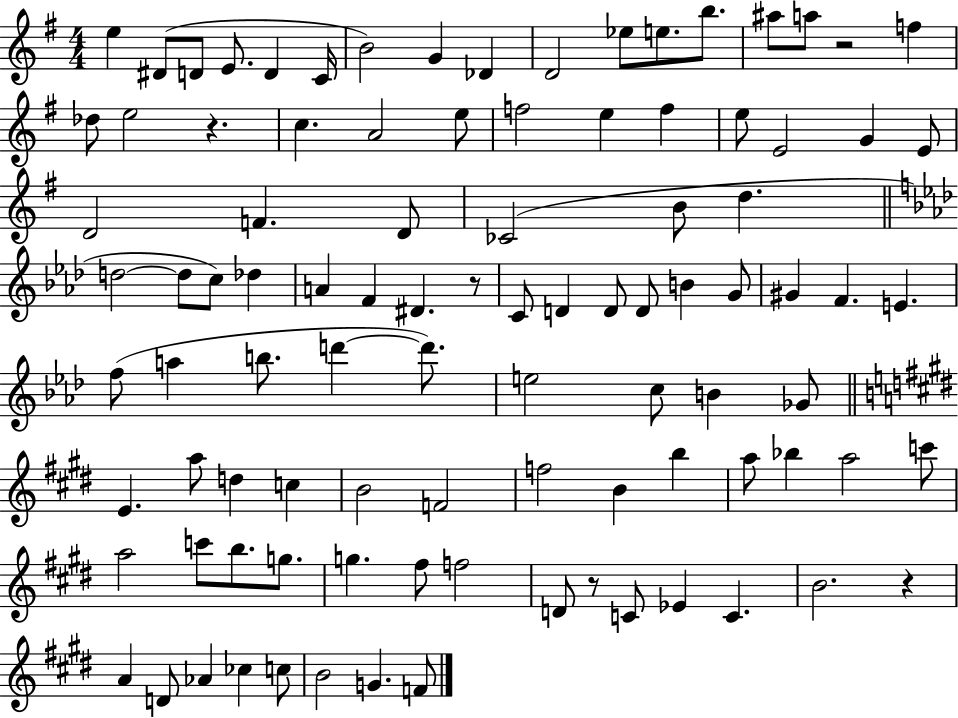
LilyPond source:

{
  \clef treble
  \numericTimeSignature
  \time 4/4
  \key g \major
  e''4 dis'8( d'8 e'8. d'4 c'16 | b'2) g'4 des'4 | d'2 ees''8 e''8. b''8. | ais''8 a''8 r2 f''4 | \break des''8 e''2 r4. | c''4. a'2 e''8 | f''2 e''4 f''4 | e''8 e'2 g'4 e'8 | \break d'2 f'4. d'8 | ces'2( b'8 d''4. | \bar "||" \break \key aes \major d''2~ d''8 c''8) des''4 | a'4 f'4 dis'4. r8 | c'8 d'4 d'8 d'8 b'4 g'8 | gis'4 f'4. e'4. | \break f''8( a''4 b''8. d'''4~ d'''8.) | e''2 c''8 b'4 ges'8 | \bar "||" \break \key e \major e'4. a''8 d''4 c''4 | b'2 f'2 | f''2 b'4 b''4 | a''8 bes''4 a''2 c'''8 | \break a''2 c'''8 b''8. g''8. | g''4. fis''8 f''2 | d'8 r8 c'8 ees'4 c'4. | b'2. r4 | \break a'4 d'8 aes'4 ces''4 c''8 | b'2 g'4. f'8 | \bar "|."
}